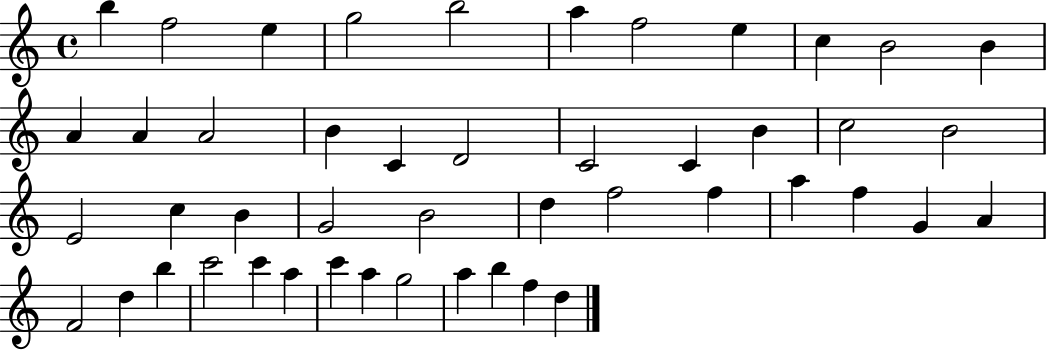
B5/q F5/h E5/q G5/h B5/h A5/q F5/h E5/q C5/q B4/h B4/q A4/q A4/q A4/h B4/q C4/q D4/h C4/h C4/q B4/q C5/h B4/h E4/h C5/q B4/q G4/h B4/h D5/q F5/h F5/q A5/q F5/q G4/q A4/q F4/h D5/q B5/q C6/h C6/q A5/q C6/q A5/q G5/h A5/q B5/q F5/q D5/q